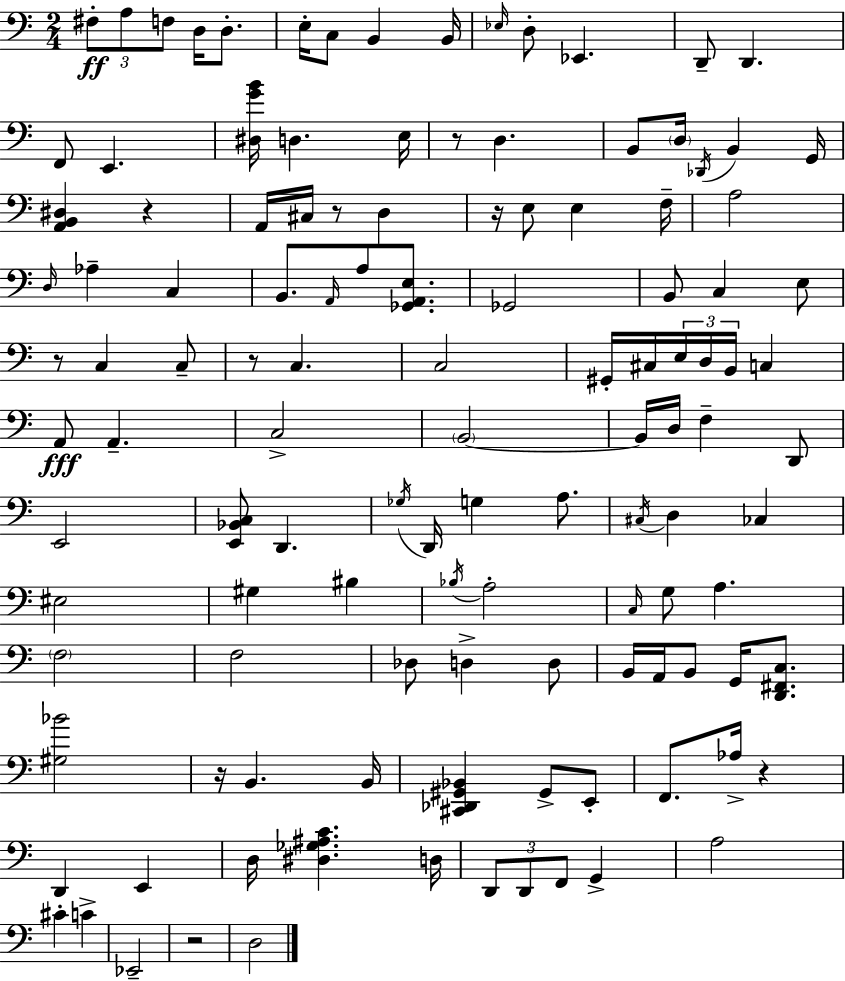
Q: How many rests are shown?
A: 9